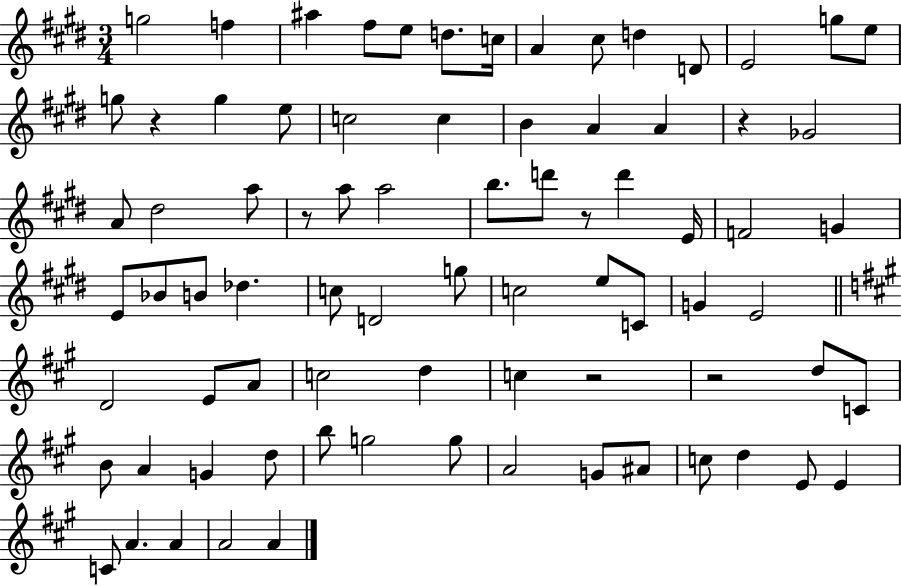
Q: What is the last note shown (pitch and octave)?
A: A4